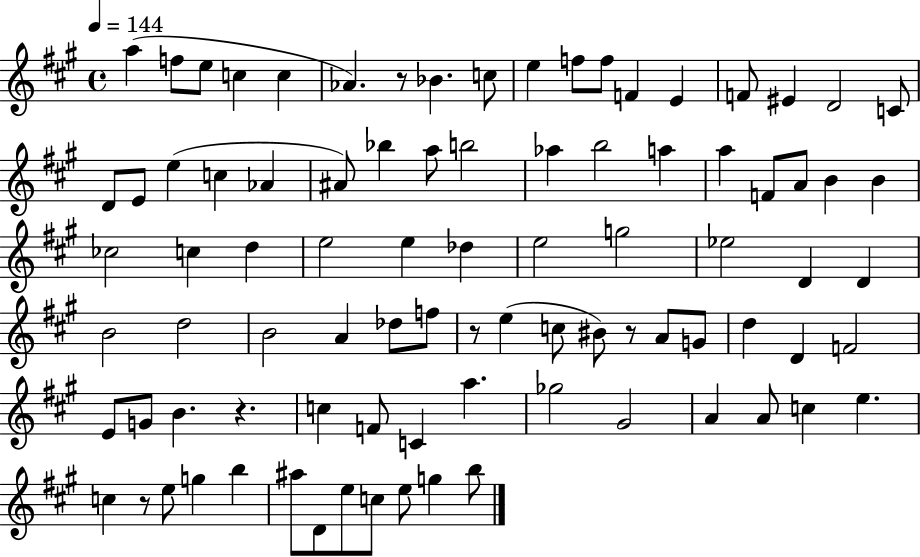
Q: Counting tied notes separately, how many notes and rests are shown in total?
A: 88